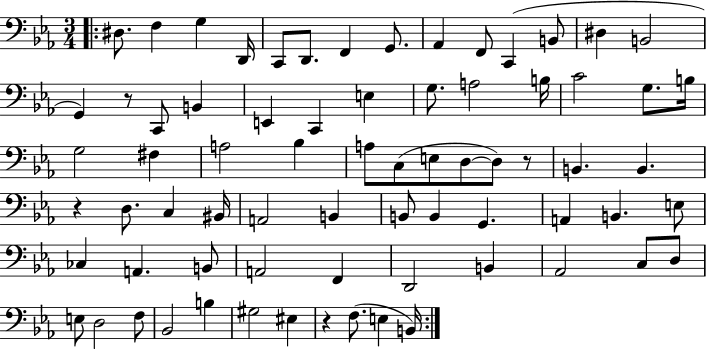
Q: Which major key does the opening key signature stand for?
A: Eb major